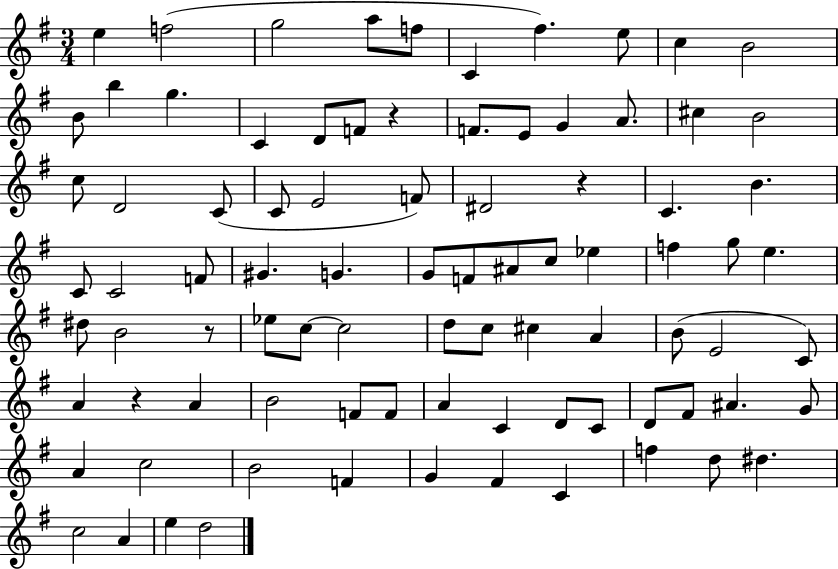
X:1
T:
M:3/4
L:1/8
K:G
e2 (=f4 | g4 a =f | C2 f3) e | c2 B4 |
B b2 g3 | C2 D =F z2 | =F3/2 E G2 A3/2 | ^c2 B4 |
c D4 (C | C E4 =F) | ^D4 z2 | C3 B3 |
C C4 =F | ^G3 =G3 | G =F ^A c _e2 | =f2 g e3 |
^d B4 z | _e c- c4 | d c ^c2 A2 | (B E4 C) |
A2 z2 A2 | B4 =F =F | A2 C2 D C | D F ^A3 G |
A2 c4 | B4 =F2 | G2 F2 C2 | =f2 d ^d3 |
c4 A2 | e2 d4 |]